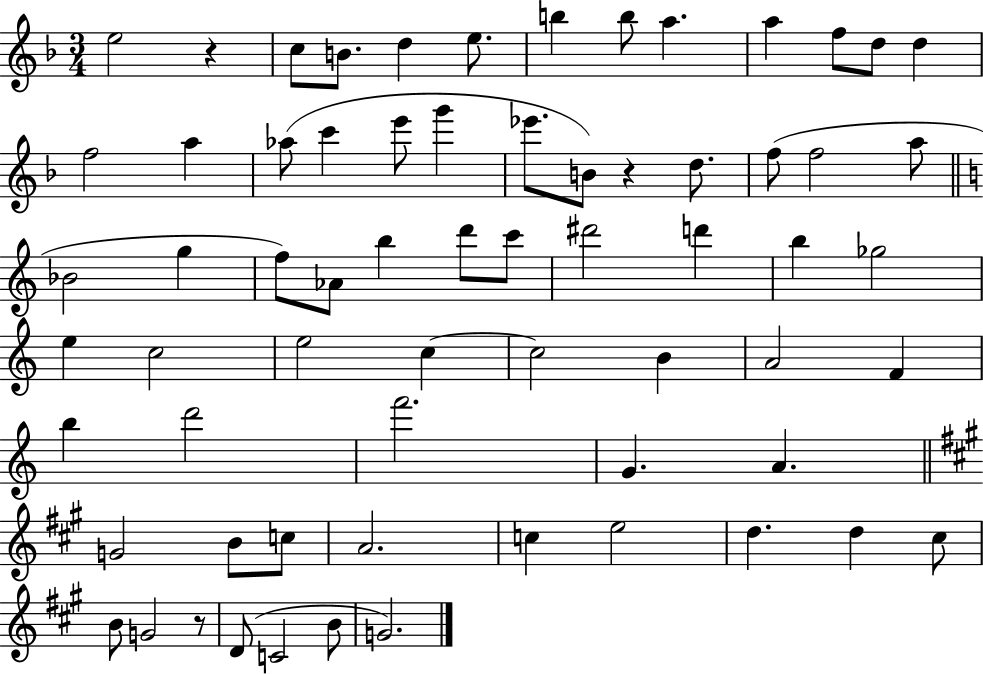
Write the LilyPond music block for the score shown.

{
  \clef treble
  \numericTimeSignature
  \time 3/4
  \key f \major
  e''2 r4 | c''8 b'8. d''4 e''8. | b''4 b''8 a''4. | a''4 f''8 d''8 d''4 | \break f''2 a''4 | aes''8( c'''4 e'''8 g'''4 | ees'''8. b'8) r4 d''8. | f''8( f''2 a''8 | \break \bar "||" \break \key a \minor bes'2 g''4 | f''8) aes'8 b''4 d'''8 c'''8 | dis'''2 d'''4 | b''4 ges''2 | \break e''4 c''2 | e''2 c''4~ | c''2 b'4 | a'2 f'4 | \break b''4 d'''2 | f'''2. | g'4. a'4. | \bar "||" \break \key a \major g'2 b'8 c''8 | a'2. | c''4 e''2 | d''4. d''4 cis''8 | \break b'8 g'2 r8 | d'8( c'2 b'8 | g'2.) | \bar "|."
}